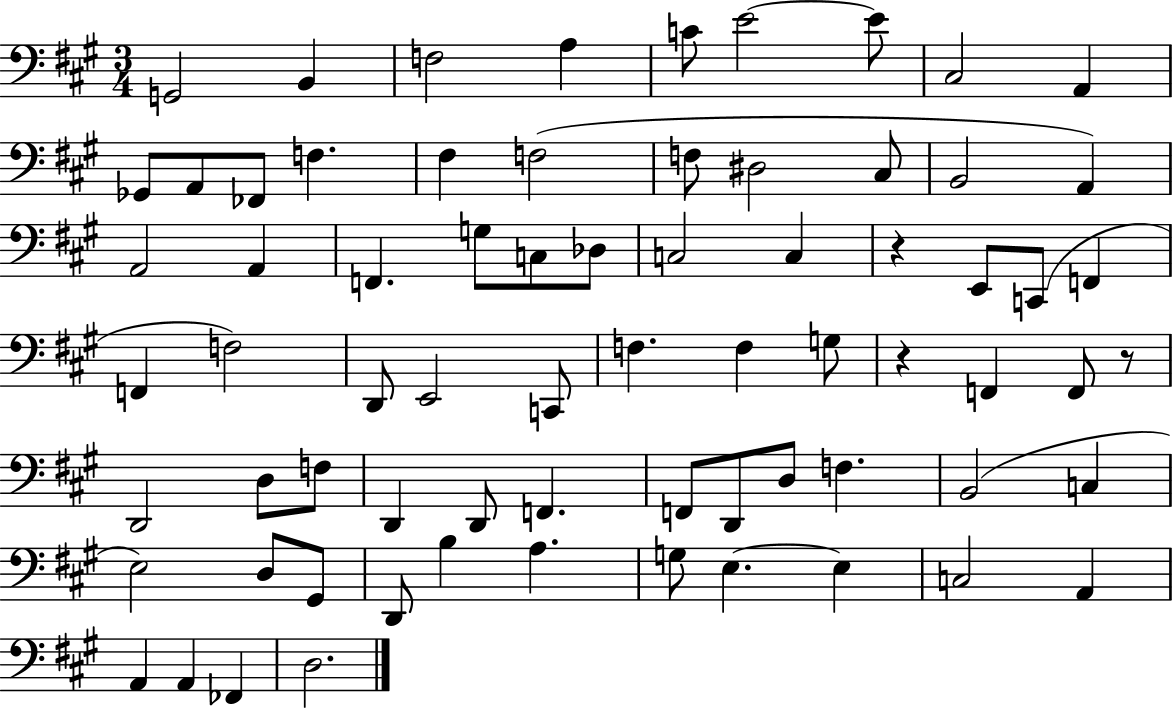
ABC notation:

X:1
T:
M:3/4
L:1/8
K:A clef=bass
=G,,4 B,,2 | =F,4 A,2 | =C E4- E | C,4 A,,2 |
_G,, A,, _F,, =F,3 | F,2 (=F,4 | =F, ^D,4 C, | B,,4 A,,2) |
A,,4 A,,2 | =F,,3 =G, =C, _D, | =C,4 =C,2 | z2 E,, (=C,, =F,,2 |
=F,,2 =F,4) | D,, E,,4 =C,, | =F,3 =F,2 =G, | z2 =F,,2 =F,, z |
D,,4 D, =F, | D,,2 D,, =F,,3 | =F,, D,, D, =F,3 | (B,,4 =C,2 |
E,4) D, G,, | D,, B,2 A,3 | =G, E,3- E,2 | =C,4 A,,2 |
A,,2 A,,2 _F,,2 | D,6 |]